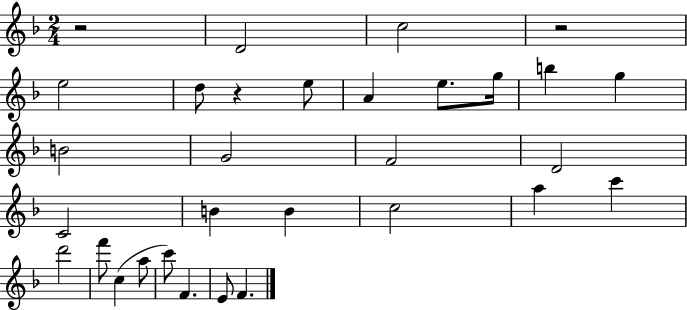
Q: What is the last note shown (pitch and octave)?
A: F4